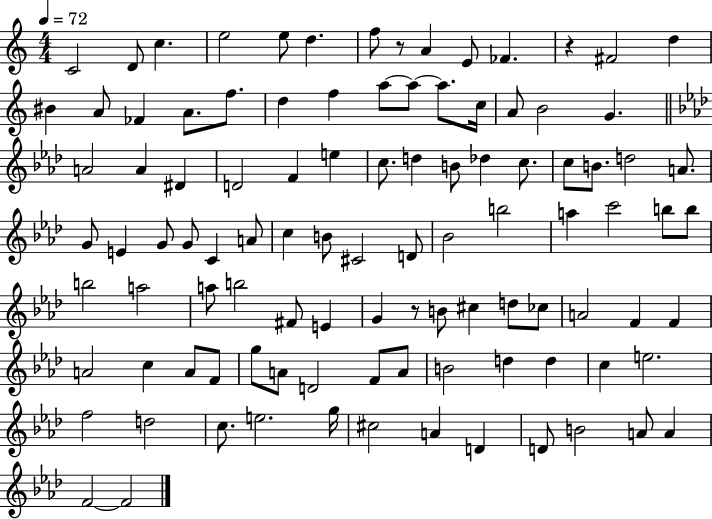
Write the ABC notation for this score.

X:1
T:
M:4/4
L:1/8
Q:1/4=72
K:C
C4 D c3 | e4 e d3 | f z A2 E _F3 | z2 ^F4 d2 |
^B2 A _F2 A3/2 =f3/2 | d2 f2 a- a- a3/2 c/2 | A B4 G3 ||
K:Fm
=A4 =A2 ^D2 | =D4 F2 =e2 | c3/2 =d2 =B _d2 c3/2 | c =B3/2 =d4 =A3/2 |
G =E2 G G C2 =A | c2 =B ^C4 =D | B4 =b4 | =a2 c'4 =b =b |
=b4 =a4 | =a =b4 ^F =E2 | G2 z =B ^c2 =d _c | =A4 F2 F2 |
=A4 c2 =A F | g =A =D4 F =A | =B4 =d2 =d2 | c2 =e6 |
f4 =d4 | c3/2 =e6 g/2 | ^c4 =A2 =D2 | =D =B4 =A =A2 |
F4- F4 |]